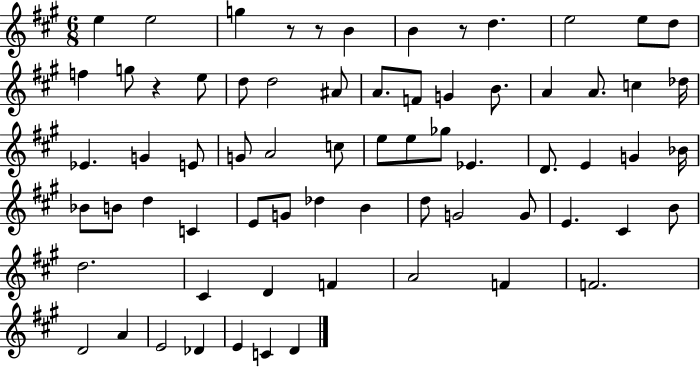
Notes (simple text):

E5/q E5/h G5/q R/e R/e B4/q B4/q R/e D5/q. E5/h E5/e D5/e F5/q G5/e R/q E5/e D5/e D5/h A#4/e A4/e. F4/e G4/q B4/e. A4/q A4/e. C5/q Db5/s Eb4/q. G4/q E4/e G4/e A4/h C5/e E5/e E5/e Gb5/e Eb4/q. D4/e. E4/q G4/q Bb4/s Bb4/e B4/e D5/q C4/q E4/e G4/e Db5/q B4/q D5/e G4/h G4/e E4/q. C#4/q B4/e D5/h. C#4/q D4/q F4/q A4/h F4/q F4/h. D4/h A4/q E4/h Db4/q E4/q C4/q D4/q